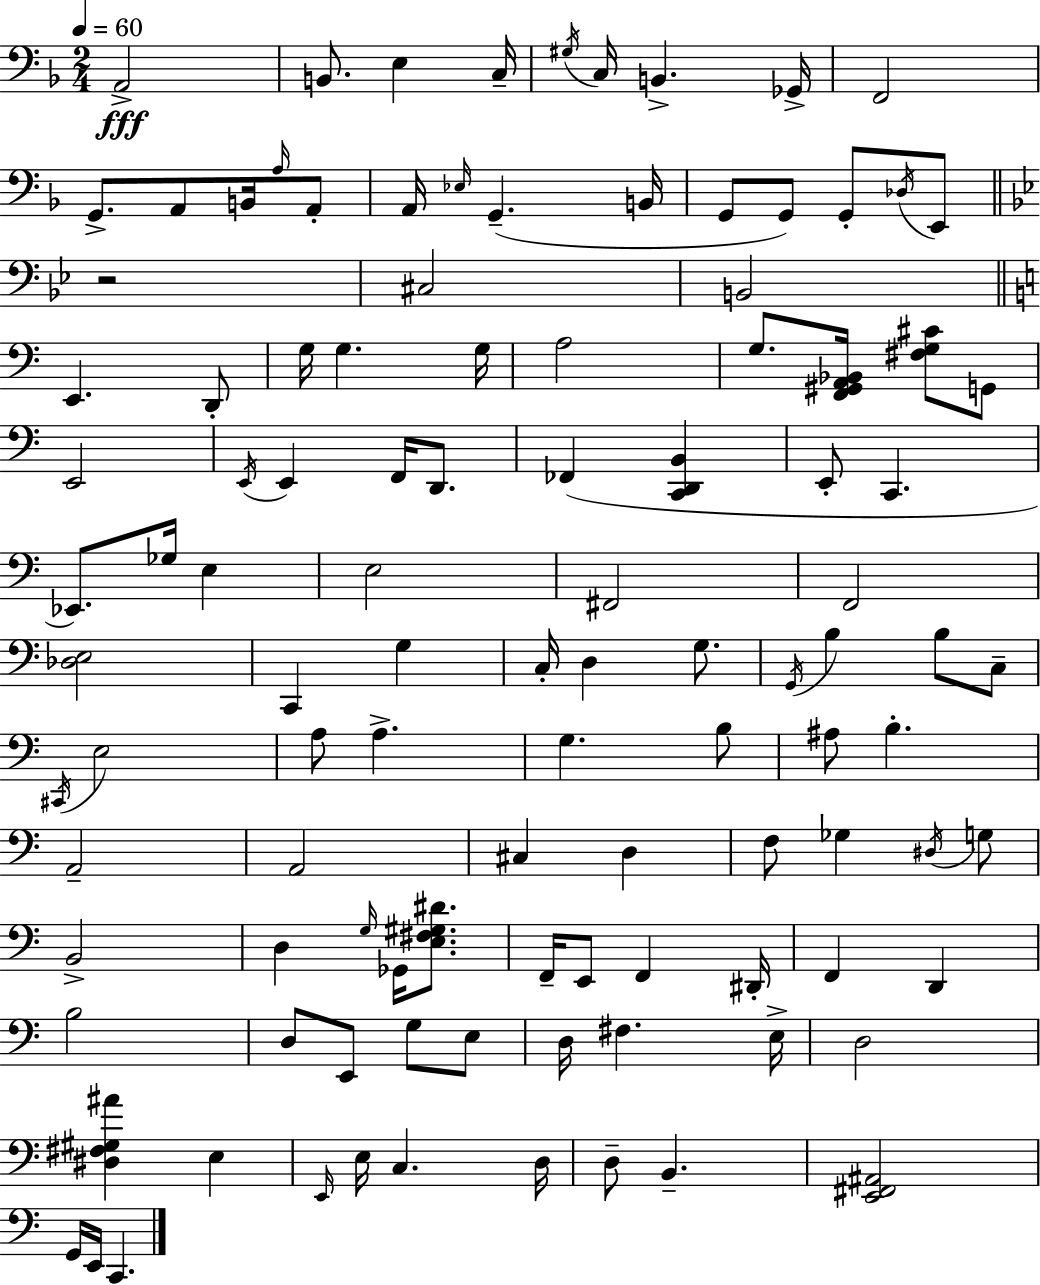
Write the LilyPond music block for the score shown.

{
  \clef bass
  \numericTimeSignature
  \time 2/4
  \key d \minor
  \tempo 4 = 60
  a,2->\fff | b,8. e4 c16-- | \acciaccatura { gis16 } c16 b,4.-> ges,16-> | f,2 | \break g,8.-> a,8 b,16 \grace { a16 } a,8-. | a,16 \grace { ees16 }( g,4.-- b,16 | g,8 g,8) g,8-. \acciaccatura { des16 } e,8 | \bar "||" \break \key bes \major r2 | cis2 | b,2 | \bar "||" \break \key a \minor e,4. d,8-. | g16 g4. g16 | a2 | g8. <f, gis, a, bes,>16 <fis g cis'>8 g,8 | \break e,2 | \acciaccatura { e,16 } e,4 f,16 d,8. | fes,4( <c, d, b,>4 | e,8-. c,4. | \break ees,8.) ges16 e4 | e2 | fis,2 | f,2 | \break <des e>2 | c,4 g4 | c16-. d4 g8. | \acciaccatura { g,16 } b4 b8 c8-- | \break \acciaccatura { cis,16 } e2 | a8 a4.-> | g4. b8 | ais8 b4.-. | \break a,2-- | a,2 | cis4 d4 | f8 ges4 \acciaccatura { dis16 } g8 | \break b,2-> | d4 \grace { g16 } ges,16 <e fis gis dis'>8. | f,16-- e,8 f,4 dis,16-. | f,4 d,4 | \break b2 | d8 e,8 g8 e8 | d16 fis4. e16-> | d2 | \break <dis fis gis ais'>4 e4 | \grace { e,16 } e16 c4. d16 | d8-- b,4.-- | <e, fis, ais,>2 | \break g,16 e,16 c,4. | \bar "|."
}